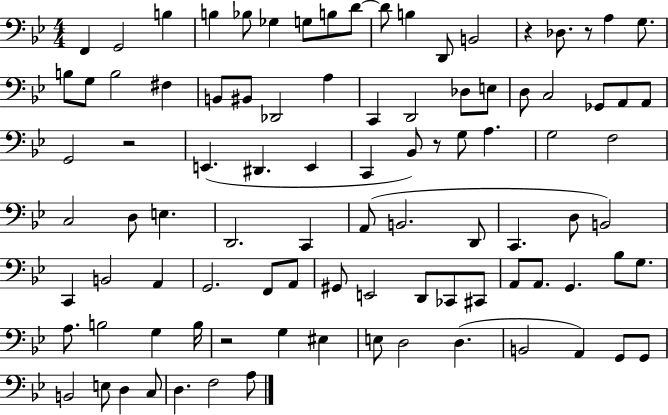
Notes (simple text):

F2/q G2/h B3/q B3/q Bb3/e Gb3/q G3/e B3/e D4/e D4/e B3/q D2/e B2/h R/q Db3/e. R/e A3/q G3/e. B3/e G3/e B3/h F#3/q B2/e B#2/e Db2/h A3/q C2/q D2/h Db3/e E3/e D3/e C3/h Gb2/e A2/e A2/e G2/h R/h E2/q. D#2/q. E2/q C2/q Bb2/e R/e G3/e A3/q. G3/h F3/h C3/h D3/e E3/q. D2/h. C2/q A2/e B2/h. D2/e C2/q. D3/e B2/h C2/q B2/h A2/q G2/h. F2/e A2/e G#2/e E2/h D2/e Cb2/e C#2/e A2/e A2/e. G2/q. Bb3/e G3/e. A3/e. B3/h G3/q B3/s R/h G3/q E#3/q E3/e D3/h D3/q. B2/h A2/q G2/e G2/e B2/h E3/e D3/q C3/e D3/q. F3/h A3/e